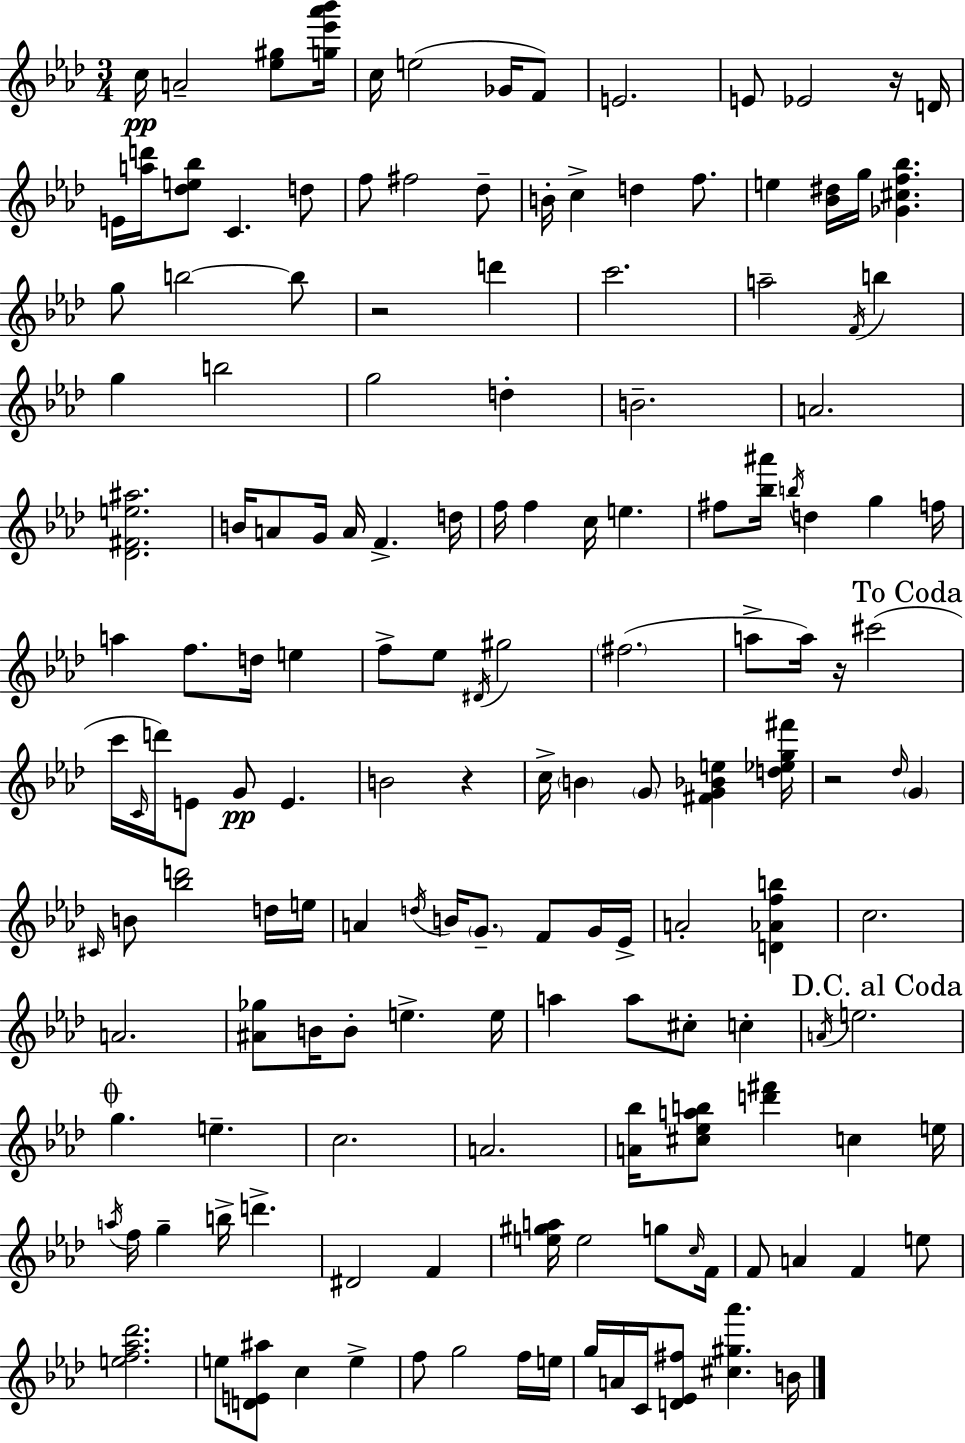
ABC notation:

X:1
T:
M:3/4
L:1/8
K:Ab
!pp!c/2 !tenuto!=A4 [e^g] [=ge'_a'b']/2 | c/2 (=e4 _G/2 F) | =E6 | =E _E4 z/2 =D/2 |
=E/2 [=a=d']/2 [_d=eb] C3 =d | f ^f4 !tenuto!d | .=B/2 !accent!c2 =d2 f3/2 | =e2 [B^d]/2 g/2 [_G^cfb]3 |
g =b4- =b | z4 =d'2 | c'6 | !tenuto!=a4 {/F/2} =b2 |
g2 =b4 | g4 .=d2 | !tenuto!=B6 | =A6 |
[D^F=e^a]6 | =B/2 =A G/2 =A/2 !accent!F3 =d/2 | f/2 f2 c/2 =e3 | ^f [b^a']/2 {/=b/2} =d2 g2 =f/2 |
=a2 f3/2 =d/2 =e2 | !accent!f e {/^D/2} ^g4 | (^f6 | !accent!=a =a/2) z/2 (^c'4 "^To Coda"|
c'/2 {C/2} =d'/2) =E !pp!G =E3 | =B4 z2 | !accent!c/2 =B2 G [^FG_B=e]2 [=d_eg^f']/2 | z4 {d/2} G2 |
{^C/2} =B [_b=d']4 =d/2 =e/2 | =A2 {/=d/2} =B/2 !tenuto!G3/2 F G/2 !accent!E/2 | .=A4 [=D_Af=b]2 | c6 |
=A6 | [^A_g] =B/2 .=B !accent!=e3 =e/2 | =a2 =a .^c .=c2 | {/=A/2} =e6 "^D.C. al Coda"|
!coda!g3 !tenuto!=e3 | c6 | =A6 | [=Ab]/2 [^ce=a=b] [=d'^f']2 =c2 =e/2 |
{/=a/2} f/2 !tenuto!g2 !accent!=b/2 !accent!=d'3 | ^D4 F2 | [=e^g=a]/2 =e4 =g {c/2} F/2 | F =A2 F2 =e |
[=efad']6 | =e [=D=E^a] c2 !accent!=e2 | f g4 f/2 =e/2 | g/2 =A/2 C/2 [=DE^f] [^c^g_a']3 =B/2 |]